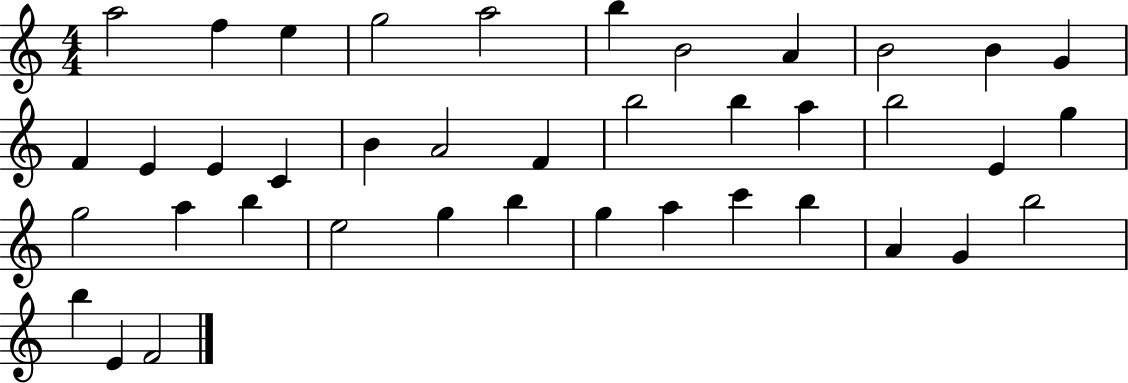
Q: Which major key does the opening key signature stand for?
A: C major